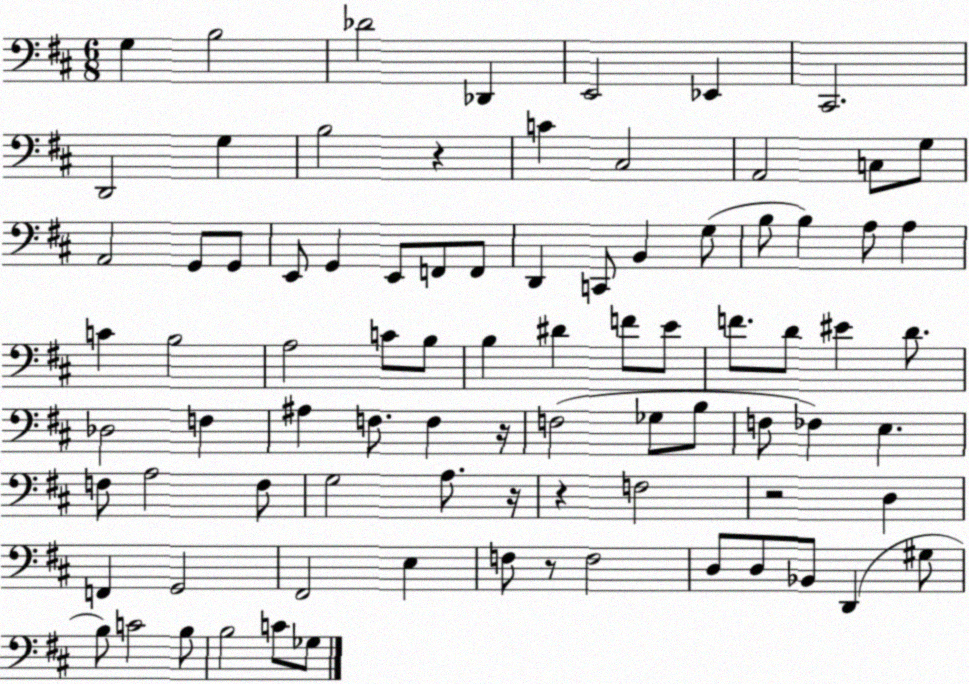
X:1
T:
M:6/8
L:1/8
K:D clef=bass
G,2 B,4 | _D4 _D,,2 | E,,4 _E,,2 | C,,6 |
D,,4 G,2 | B,4 z2 | =C2 ^C,4 | A,,4 =C, G, |
A,,4 G,, G,, | E,, G,,2 E,, =F,, =F,, | D,,2 =C,, B,,2 (G, | B, B,2) A, A,2 |
=C2 B,4 | A,4 =C B, | B,2 ^D2 =F E | =F3/2 D ^E2 D3/2 |
_D,4 =F,2 | ^A,2 =F,3/2 =F,2 z/2 | (=F,4 _G, B, | =F, _F,2) E,3 |
=F, A,4 =F, | G,4 A,3/2 z/2 | z2 =F,4 | z4 D,2 |
=F,,2 G,,4 | F,,4 E,2 | =F, z =F,4 | D, D, _B,, (D,,2 ^G, |
B,) =C4 B, | B,4 =C _G, |]